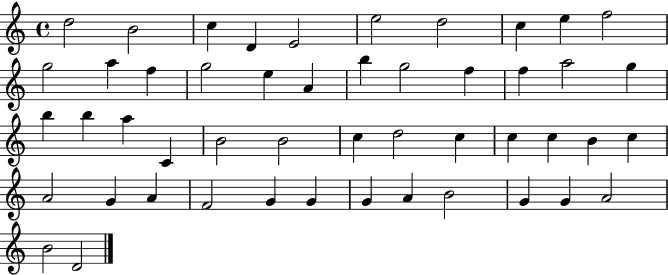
{
  \clef treble
  \time 4/4
  \defaultTimeSignature
  \key c \major
  d''2 b'2 | c''4 d'4 e'2 | e''2 d''2 | c''4 e''4 f''2 | \break g''2 a''4 f''4 | g''2 e''4 a'4 | b''4 g''2 f''4 | f''4 a''2 g''4 | \break b''4 b''4 a''4 c'4 | b'2 b'2 | c''4 d''2 c''4 | c''4 c''4 b'4 c''4 | \break a'2 g'4 a'4 | f'2 g'4 g'4 | g'4 a'4 b'2 | g'4 g'4 a'2 | \break b'2 d'2 | \bar "|."
}